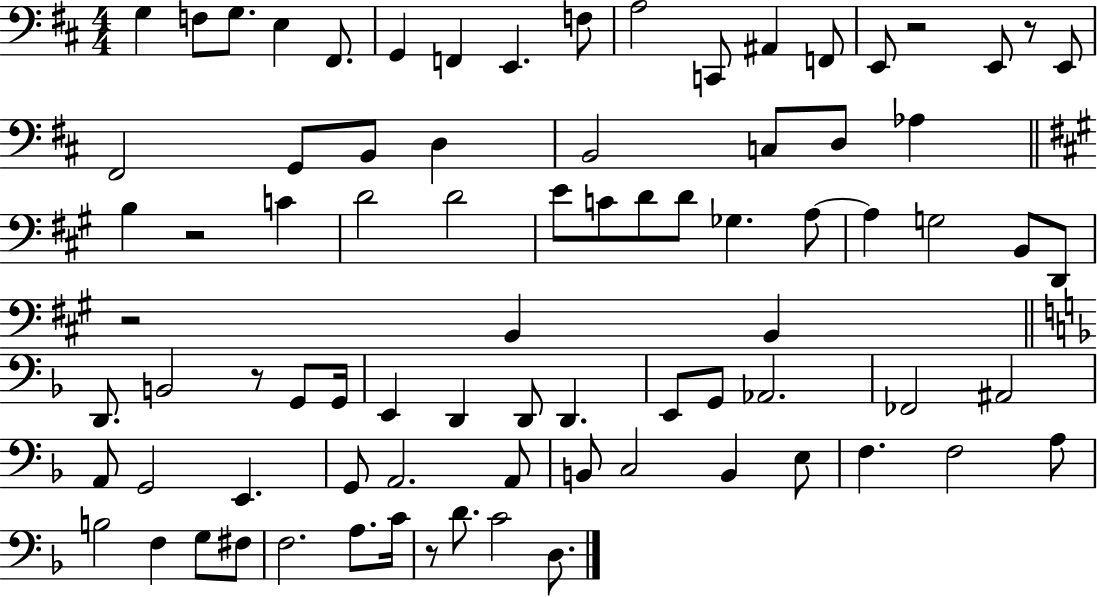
X:1
T:
M:4/4
L:1/8
K:D clef=bass
G,2 =F, G,3/2 E,2 ^F,,3/2 | G,,2 =F,,2 E,,3 =F, | A,4 =C,, ^A,,2 =F,, | E,, z4 E,, z E,, |
F,,4 G,, B,, D,2 | B,,4 =C, D, _A,2 ||
K:A clef=bass
B,2 z4 =C2 | D4 D4 | E =C D D _G,3 A,- | A,2 =G,4 B,, D,, |
z4 B,,2 B,,2 ||
K:Dm clef=bass
D,,3/2 =B,,4 z G,, G,,/2 | E,,2 D,,2 D,, D,,3 | E,, G,, _A,,6 | _F,,4 ^A,,4 |
A,, G,,4 E,,3 | G,, A,,6 A,, | =B,, C,4 =B,,2 E, | F,3 F,4 A, |
=B,4 F,2 G, ^F, | F,6 A,3/2 C/2 | z D3/2 C4 D,3/2 |]